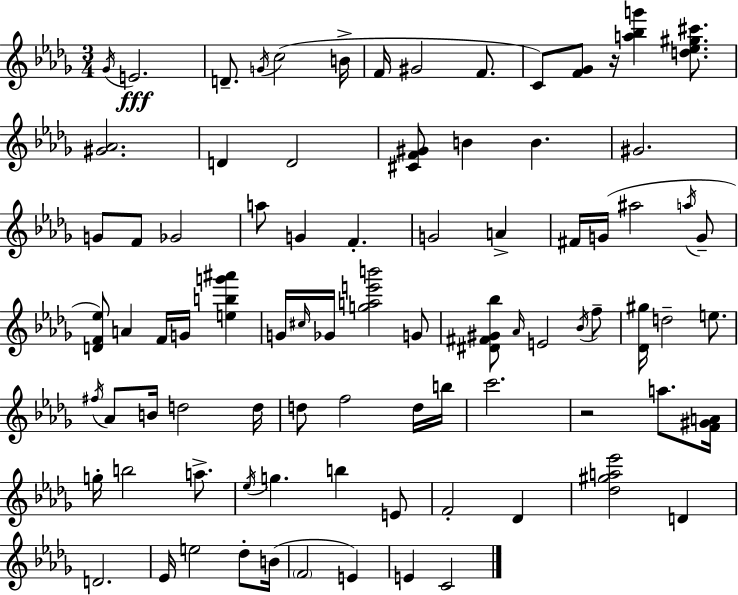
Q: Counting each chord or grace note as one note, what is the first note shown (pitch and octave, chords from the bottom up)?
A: Gb4